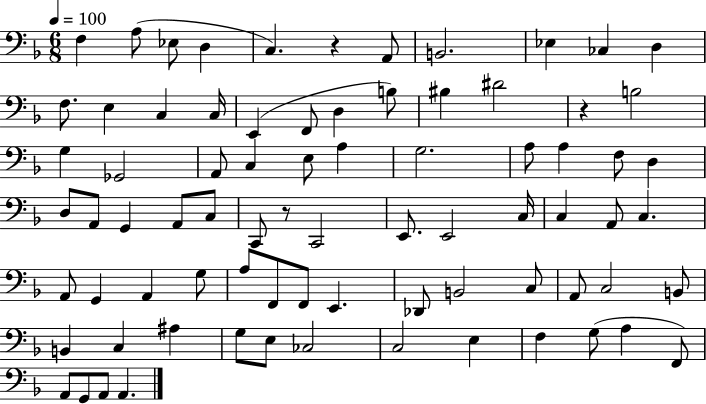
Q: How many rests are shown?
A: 3